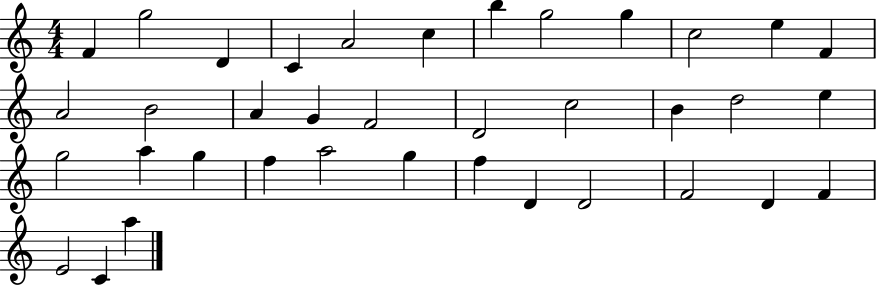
{
  \clef treble
  \numericTimeSignature
  \time 4/4
  \key c \major
  f'4 g''2 d'4 | c'4 a'2 c''4 | b''4 g''2 g''4 | c''2 e''4 f'4 | \break a'2 b'2 | a'4 g'4 f'2 | d'2 c''2 | b'4 d''2 e''4 | \break g''2 a''4 g''4 | f''4 a''2 g''4 | f''4 d'4 d'2 | f'2 d'4 f'4 | \break e'2 c'4 a''4 | \bar "|."
}